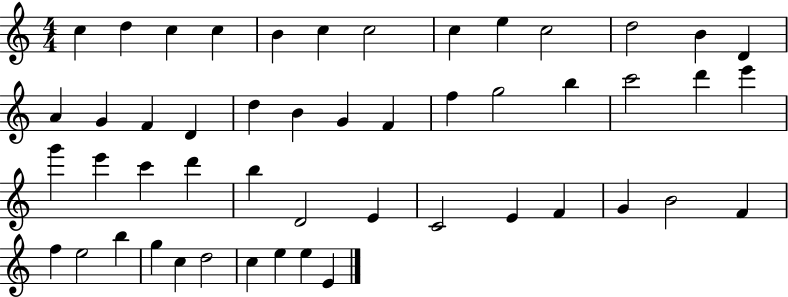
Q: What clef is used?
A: treble